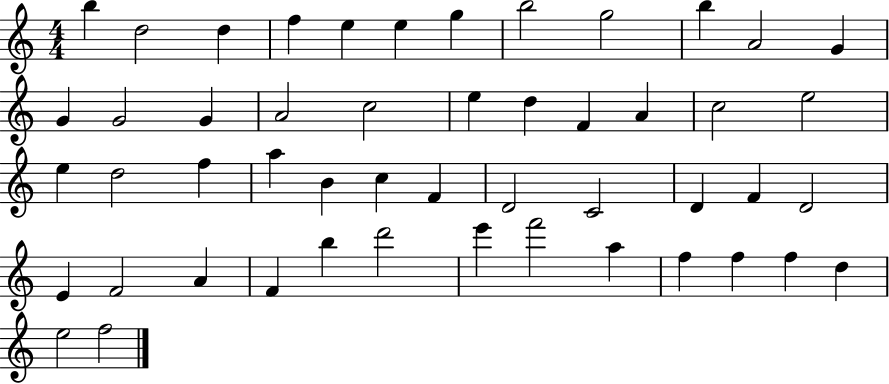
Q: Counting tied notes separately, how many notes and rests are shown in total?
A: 50